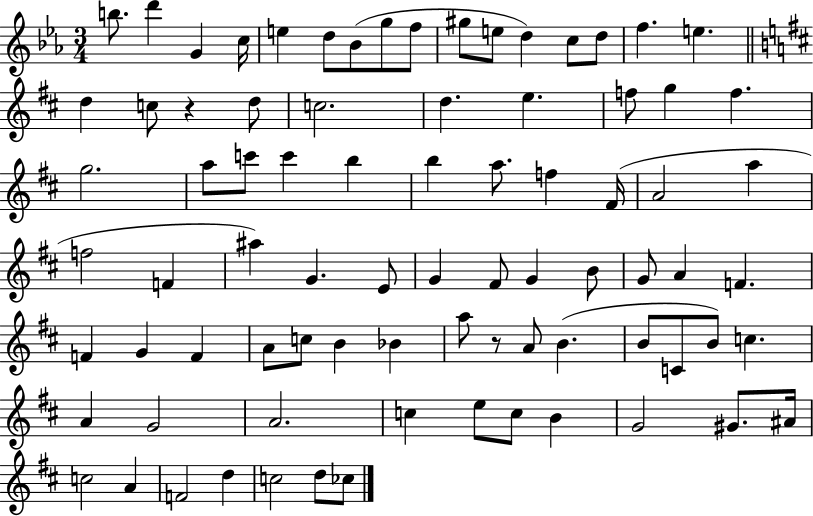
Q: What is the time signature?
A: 3/4